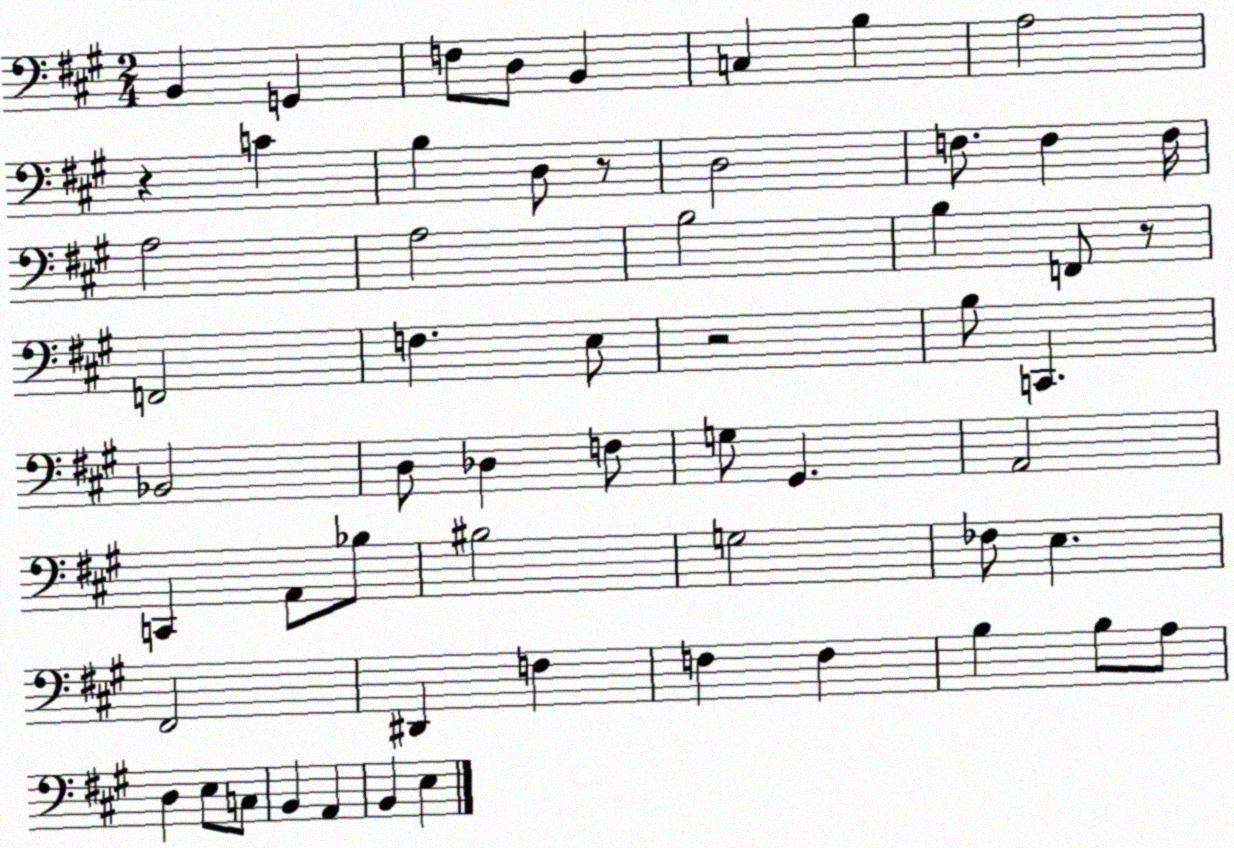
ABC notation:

X:1
T:
M:2/4
L:1/8
K:A clef=bass
B,,2 =G,,2 | =F, D, B,,2 | =C,2 B,2 | A,4 |
z2 =C2 | B,2 D, z | D,4 | =F,3/2 =F,2 =F,/2 |
A,4 | A,4 | B,4 | B,2 =F,, z |
=F,,4 | =F,3 E, | z4 | B, =C,,3 |
_B,,4 | D, _D,2 =F, | =G, ^G,,3 | A,,4 |
=C,,2 A,, _B, | ^B,4 | =G,4 | _F, E,3 |
F,,4 | ^D,,2 =F,2 | =F,2 =F,2 | B,2 B, A, |
D,2 E, =C, | B,,2 A,,2 | B,,2 E,2 |]